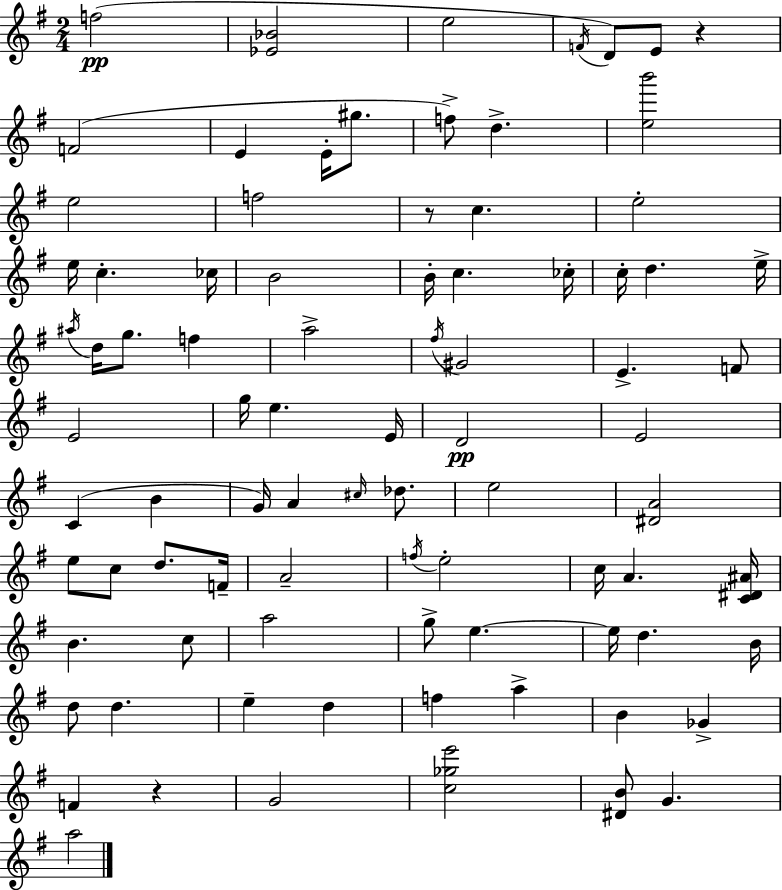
F5/h [Eb4,Bb4]/h E5/h {F4/s} D4/e E4/e R/q F4/h E4/q E4/s G#5/e. F5/e D5/q. [E5,B6]/h E5/h F5/h R/e C5/q. E5/h E5/s C5/q. Cb5/s B4/h B4/s C5/q. Cb5/s C5/s D5/q. E5/s {A#5/s} D5/s G5/e. F5/q A5/h {F#5/s} G#4/h E4/q. F4/e E4/h G5/s E5/q. E4/s D4/h E4/h C4/q B4/q G4/s A4/q {C#5/s} Db5/e. E5/h [D#4,A4]/h E5/e C5/e D5/e. F4/s A4/h {F5/s} E5/h C5/s A4/q. [C4,D#4,A#4]/s B4/q. C5/e A5/h G5/e E5/q. E5/s D5/q. B4/s D5/e D5/q. E5/q D5/q F5/q A5/q B4/q Gb4/q F4/q R/q G4/h [C5,Gb5,E6]/h [D#4,B4]/e G4/q. A5/h